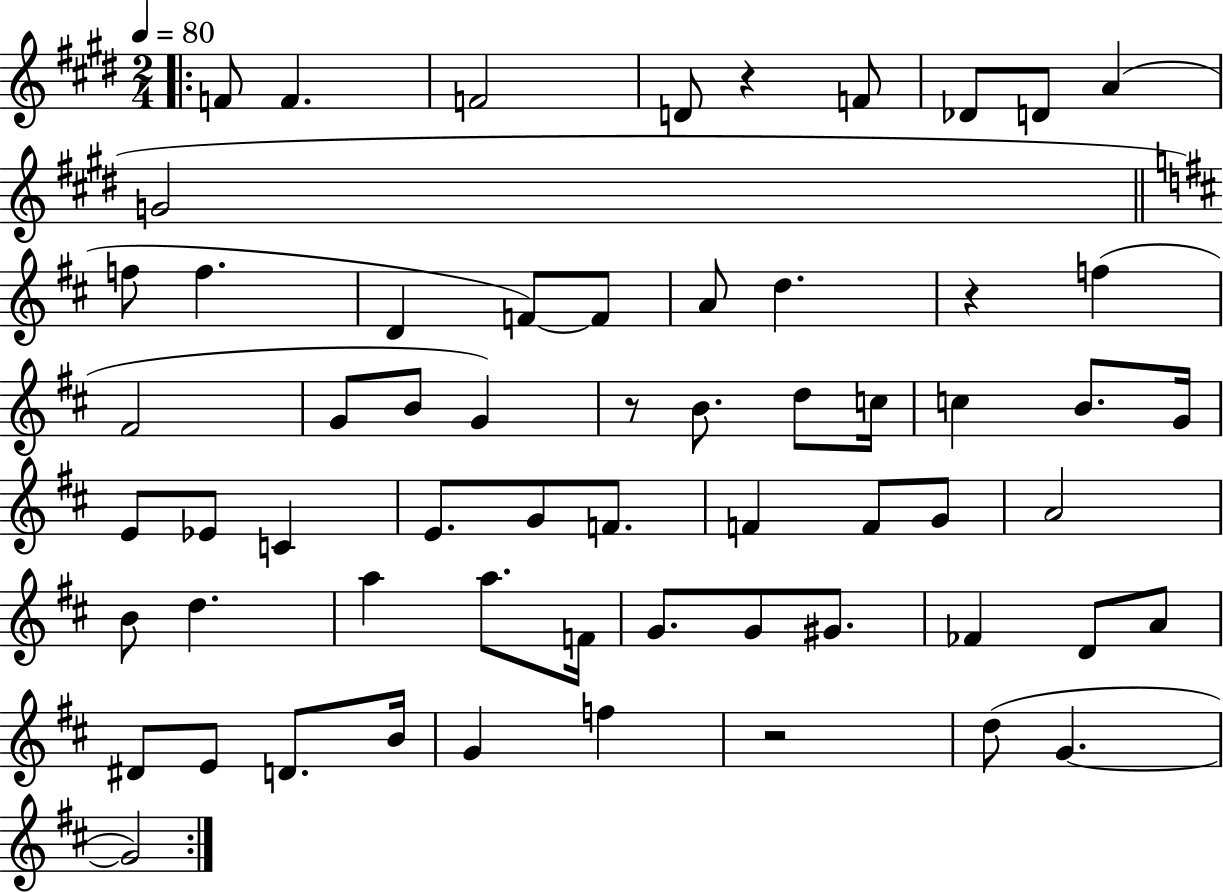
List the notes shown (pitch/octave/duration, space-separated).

F4/e F4/q. F4/h D4/e R/q F4/e Db4/e D4/e A4/q G4/h F5/e F5/q. D4/q F4/e F4/e A4/e D5/q. R/q F5/q F#4/h G4/e B4/e G4/q R/e B4/e. D5/e C5/s C5/q B4/e. G4/s E4/e Eb4/e C4/q E4/e. G4/e F4/e. F4/q F4/e G4/e A4/h B4/e D5/q. A5/q A5/e. F4/s G4/e. G4/e G#4/e. Fb4/q D4/e A4/e D#4/e E4/e D4/e. B4/s G4/q F5/q R/h D5/e G4/q. G4/h